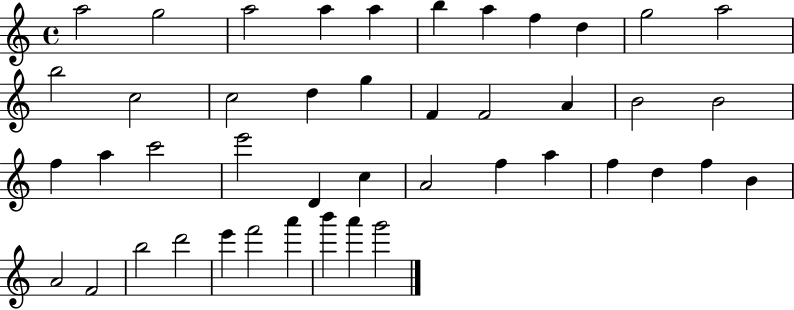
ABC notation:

X:1
T:
M:C
L:1/8
K:C
a4 g4 | a4 a2 a2 | b2 a2 f2 d2 | g4 a4 |
b4 c4 | c4 d2 g2 | F2 F4 A2 | B4 B4 |
f2 a2 c'4 | e'4 D2 c2 | A4 f2 a2 | f2 d2 f2 B2 |
A4 F4 | b4 d'4 | e'2 f'4 a'2 | b'2 a'2 g'4 |]